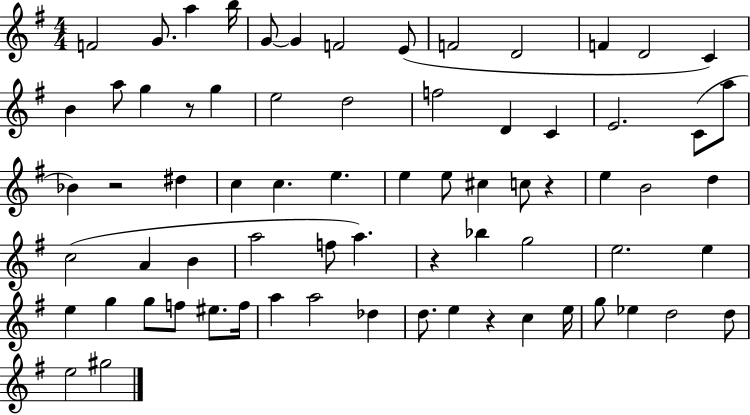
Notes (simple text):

F4/h G4/e. A5/q B5/s G4/e G4/q F4/h E4/e F4/h D4/h F4/q D4/h C4/q B4/q A5/e G5/q R/e G5/q E5/h D5/h F5/h D4/q C4/q E4/h. C4/e A5/e Bb4/q R/h D#5/q C5/q C5/q. E5/q. E5/q E5/e C#5/q C5/e R/q E5/q B4/h D5/q C5/h A4/q B4/q A5/h F5/e A5/q. R/q Bb5/q G5/h E5/h. E5/q E5/q G5/q G5/e F5/e E#5/e. F5/s A5/q A5/h Db5/q D5/e. E5/q R/q C5/q E5/s G5/e Eb5/q D5/h D5/e E5/h G#5/h